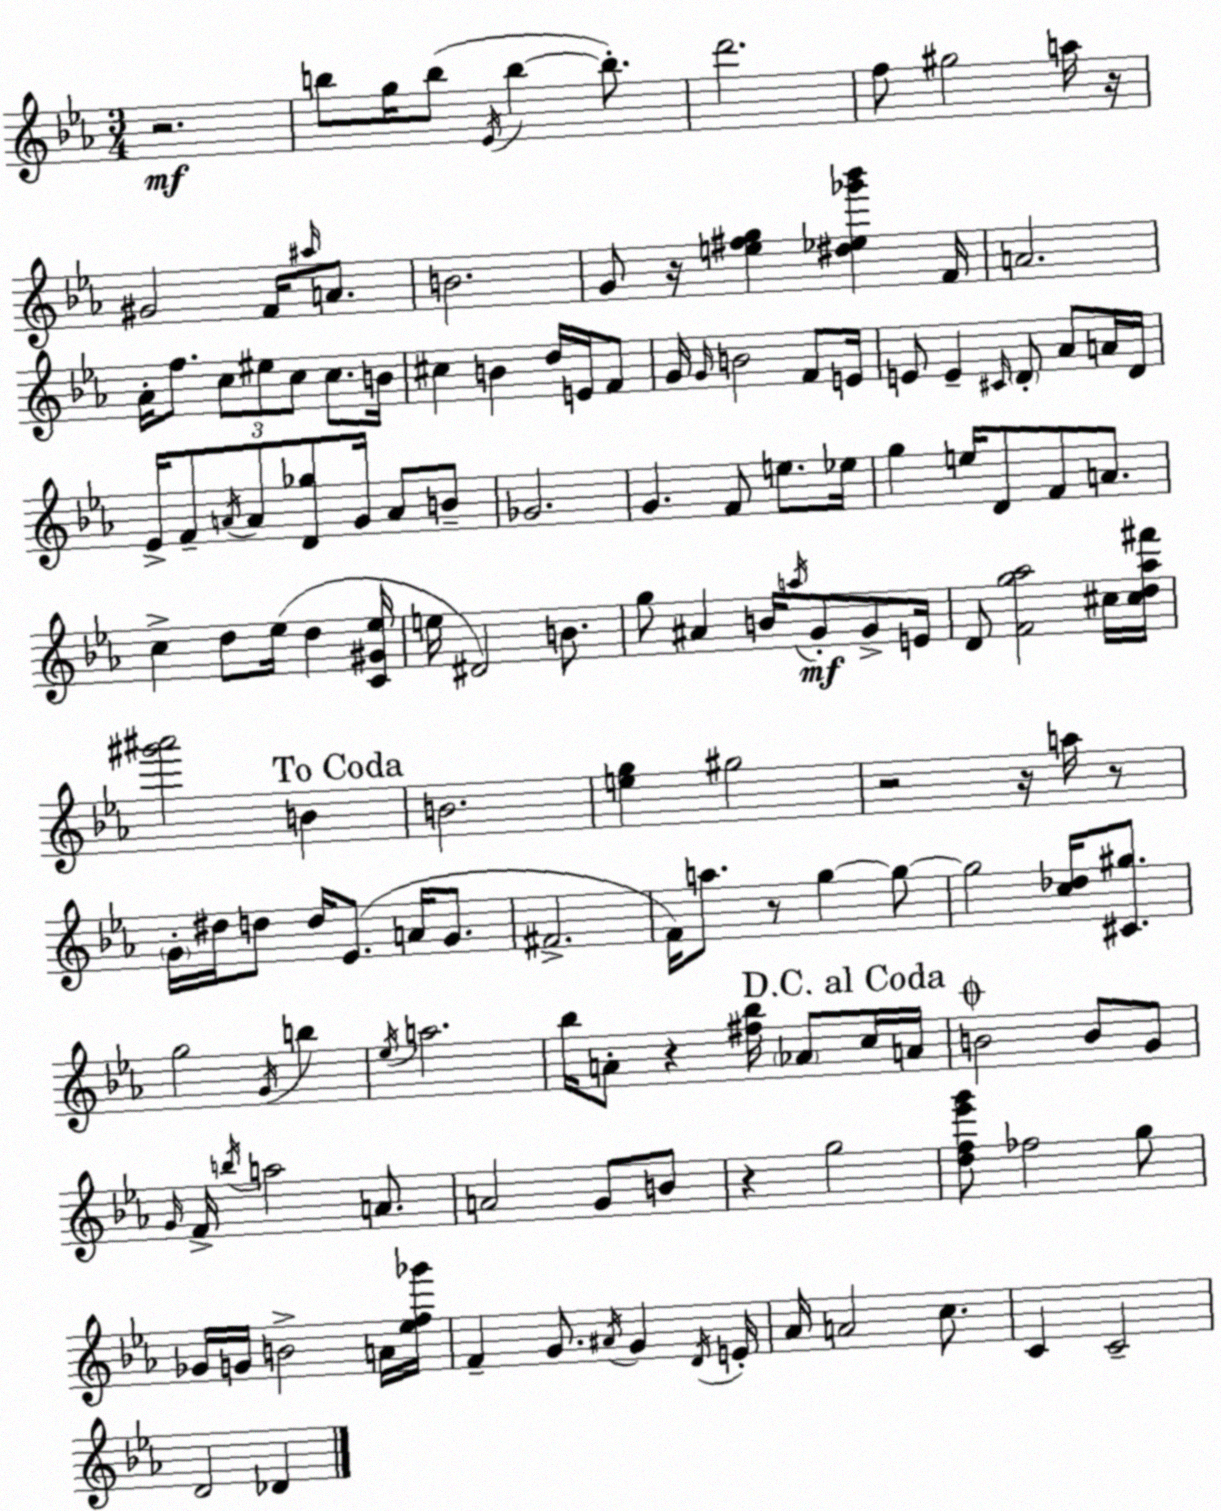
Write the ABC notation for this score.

X:1
T:
M:3/4
L:1/8
K:Cm
!mf!z6 | =b g/2 (=b {/E/2} =b2- .=b3/2) | d'6 | f ^g4 =a/2 z/2 |
^G4 F/2 {^a/2} =A3/2 | =B6 | G z/2 [=e^fg]2 [^d_e_g'b']2 =F/2 | =A6 |
.A/2 f3/2 (3c ^e c c3/2 =B/2 | ^c2 =B2 d/2 =E/2 F | G/2 {G/2} =B4 F =E/2 | =E !tenuto!=E2 {^C/2} .D A =A/2 D/2 |
!accent!E/2 !tenuto!F {/=A/2} =A [D_g] =G/2 =A !tenuto!=B | _G6 | G3 F =e3/2 _e/2 | g2 =e/2 D F =A3/2 |
!accent!c2 d (e/2 d2 [C^Ge]/2 | =e/2 ^D4) =B3/2 | g ^A2 =B/2 {/=a/2} !mf!.G !accent!G =E/2 | D [Fga]4 ^c/2 [^cda^f']/2 |
[^g'^a']4 =B2 "^To Coda"| =B6 | [=eg]2 ^g4 | z4 z/2 =a/2 z |
.G/2 ^d/2 =d =d/2 (E3/2 =A/2 G3/2 | !accent!^F6 | F/2) =a3/2 z g2- g- | g4 [c_d]/2 [^C^g]3/2 |
g4 {/G/2} =b2 | {/e/2} =a6 | b/2 .=A z2 [^fb]/2 _A c/2 =A/2 "^D.C. al Coda"| !coda!=B4 =B G |
{G/2} !accent!F/2 {/=b/2} =a4 =A3/2 | =A4 G =B | z2 g4 | [dfe'g'] _f4 g |
_G/2 =G/2 !accent!=B4 =A/2 [ef_g']/2 | !tenuto!F2 G3/2 {/^A/2} G2 {/D/2} .=E/2 | A/2 =A4 c3/2 | C2 !tenuto!C4 |
D4 _D2 |]